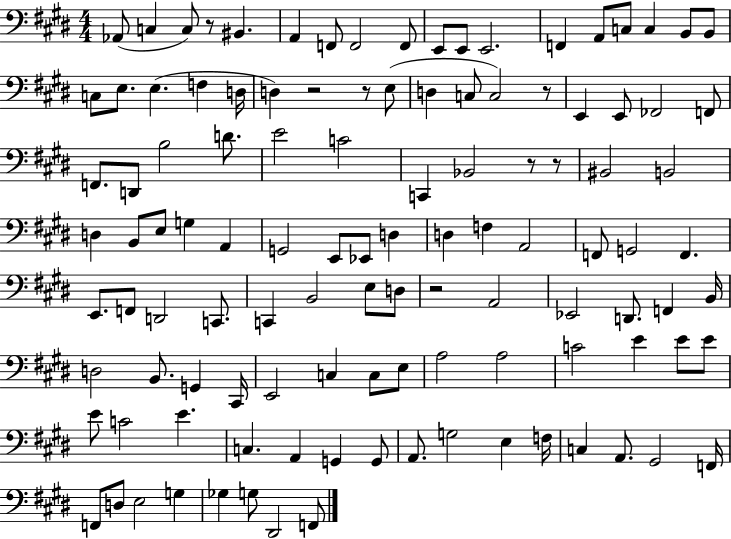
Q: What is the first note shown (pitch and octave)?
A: Ab2